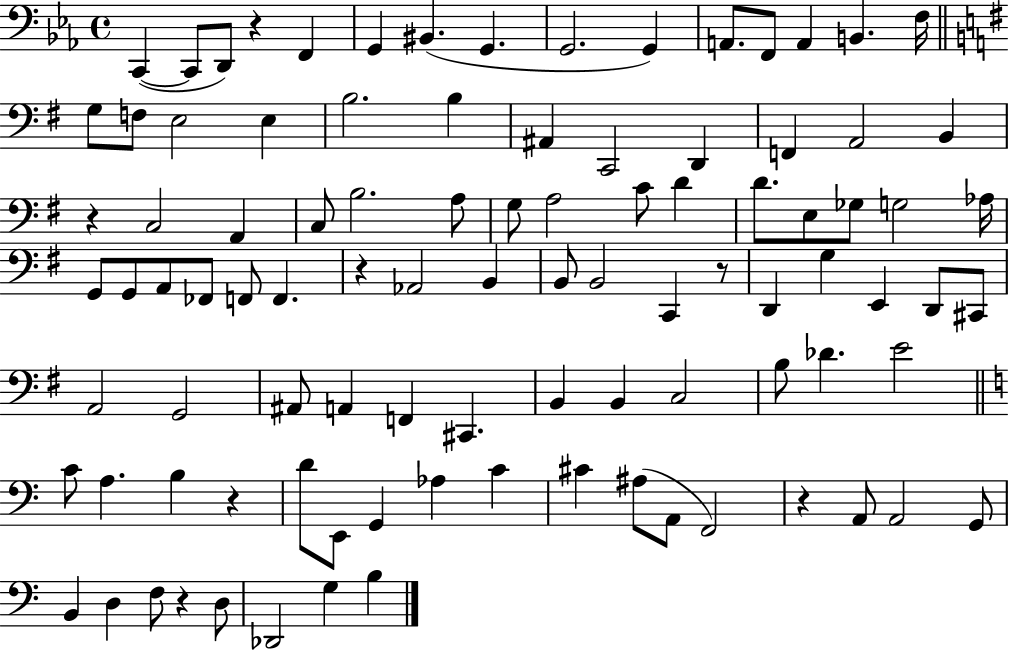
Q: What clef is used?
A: bass